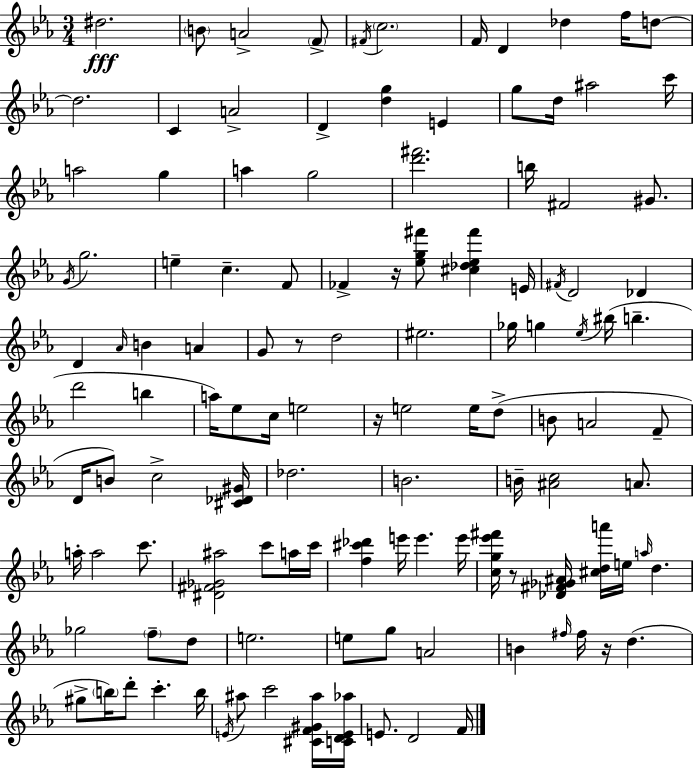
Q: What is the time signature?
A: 3/4